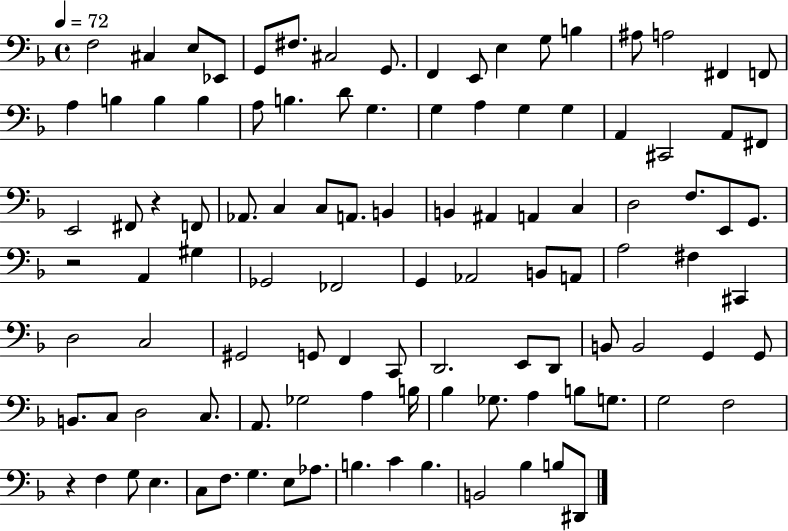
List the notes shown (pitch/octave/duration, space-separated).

F3/h C#3/q E3/e Eb2/e G2/e F#3/e. C#3/h G2/e. F2/q E2/e E3/q G3/e B3/q A#3/e A3/h F#2/q F2/e A3/q B3/q B3/q B3/q A3/e B3/q. D4/e G3/q. G3/q A3/q G3/q G3/q A2/q C#2/h A2/e F#2/e E2/h F#2/e R/q F2/e Ab2/e. C3/q C3/e A2/e. B2/q B2/q A#2/q A2/q C3/q D3/h F3/e. E2/e G2/e. R/h A2/q G#3/q Gb2/h Fb2/h G2/q Ab2/h B2/e A2/e A3/h F#3/q C#2/q D3/h C3/h G#2/h G2/e F2/q C2/e D2/h. E2/e D2/e B2/e B2/h G2/q G2/e B2/e. C3/e D3/h C3/e. A2/e. Gb3/h A3/q B3/s Bb3/q Gb3/e. A3/q B3/e G3/e. G3/h F3/h R/q F3/q G3/e E3/q. C3/e F3/e. G3/q. E3/e Ab3/e. B3/q. C4/q B3/q. B2/h Bb3/q B3/e D#2/e